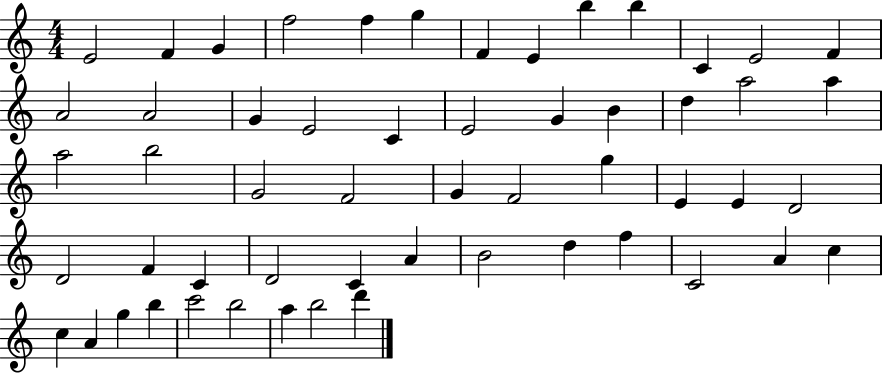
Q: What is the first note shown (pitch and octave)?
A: E4